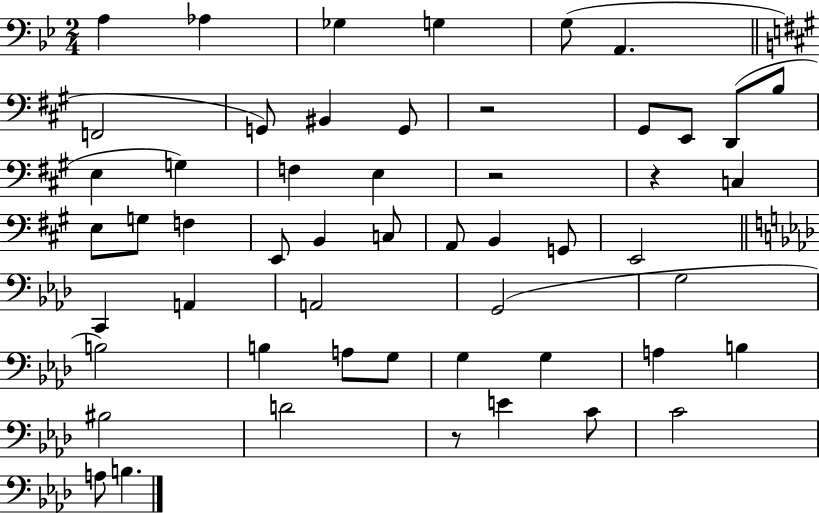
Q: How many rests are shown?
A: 4